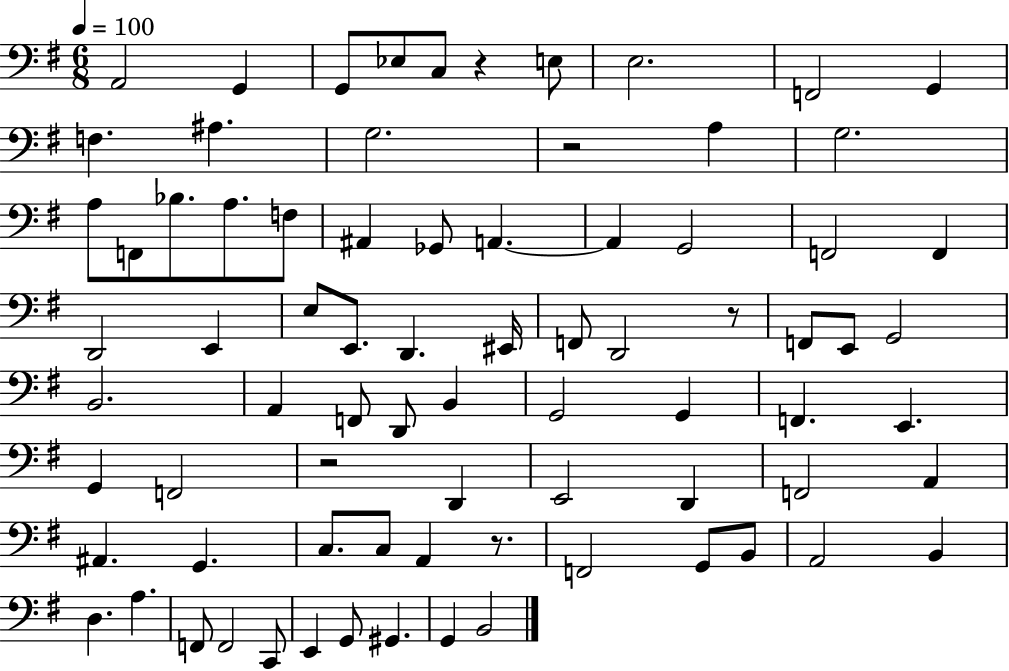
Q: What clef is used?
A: bass